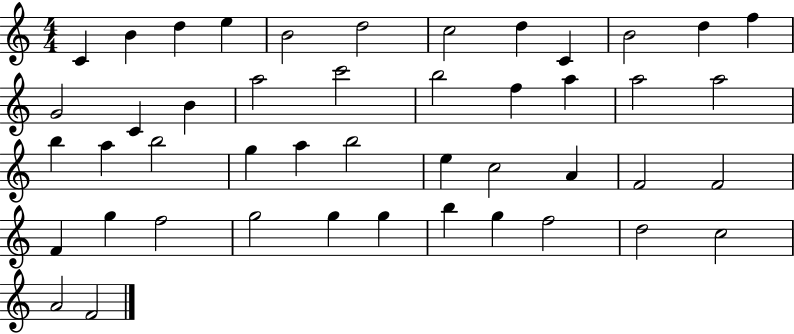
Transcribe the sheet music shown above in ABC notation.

X:1
T:
M:4/4
L:1/8
K:C
C2 B2 d2 e2 | B4 d4 | c4 d2 C2 | B4 d2 f2 |
G4 C2 B2 | a4 c'4 | b4 f2 a2 | a4 a4 |
b2 a2 b4 | g2 a2 b4 | e2 c4 A2 | F4 F4 |
F2 g2 f4 | g4 g2 g2 | b2 g2 f4 | d4 c4 |
A4 F4 |]